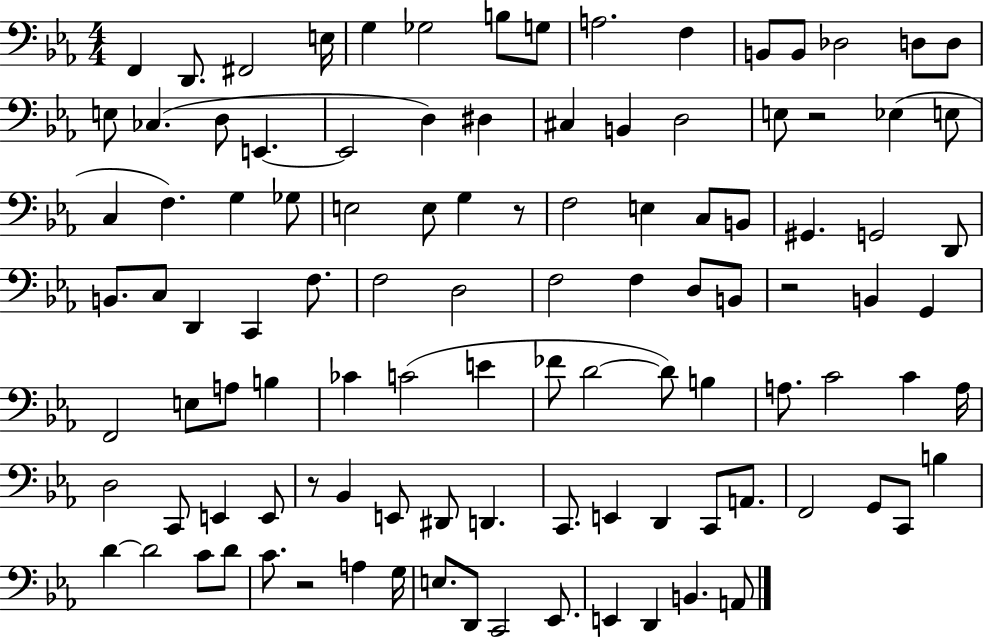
{
  \clef bass
  \numericTimeSignature
  \time 4/4
  \key ees \major
  f,4 d,8. fis,2 e16 | g4 ges2 b8 g8 | a2. f4 | b,8 b,8 des2 d8 d8 | \break e8 ces4.( d8 e,4.~ | e,2 d4) dis4 | cis4 b,4 d2 | e8 r2 ees4( e8 | \break c4 f4.) g4 ges8 | e2 e8 g4 r8 | f2 e4 c8 b,8 | gis,4. g,2 d,8 | \break b,8. c8 d,4 c,4 f8. | f2 d2 | f2 f4 d8 b,8 | r2 b,4 g,4 | \break f,2 e8 a8 b4 | ces'4 c'2( e'4 | fes'8 d'2~ d'8) b4 | a8. c'2 c'4 a16 | \break d2 c,8 e,4 e,8 | r8 bes,4 e,8 dis,8 d,4. | c,8. e,4 d,4 c,8 a,8. | f,2 g,8 c,8 b4 | \break d'4~ d'2 c'8 d'8 | c'8. r2 a4 g16 | e8. d,8 c,2 ees,8. | e,4 d,4 b,4. a,8 | \break \bar "|."
}